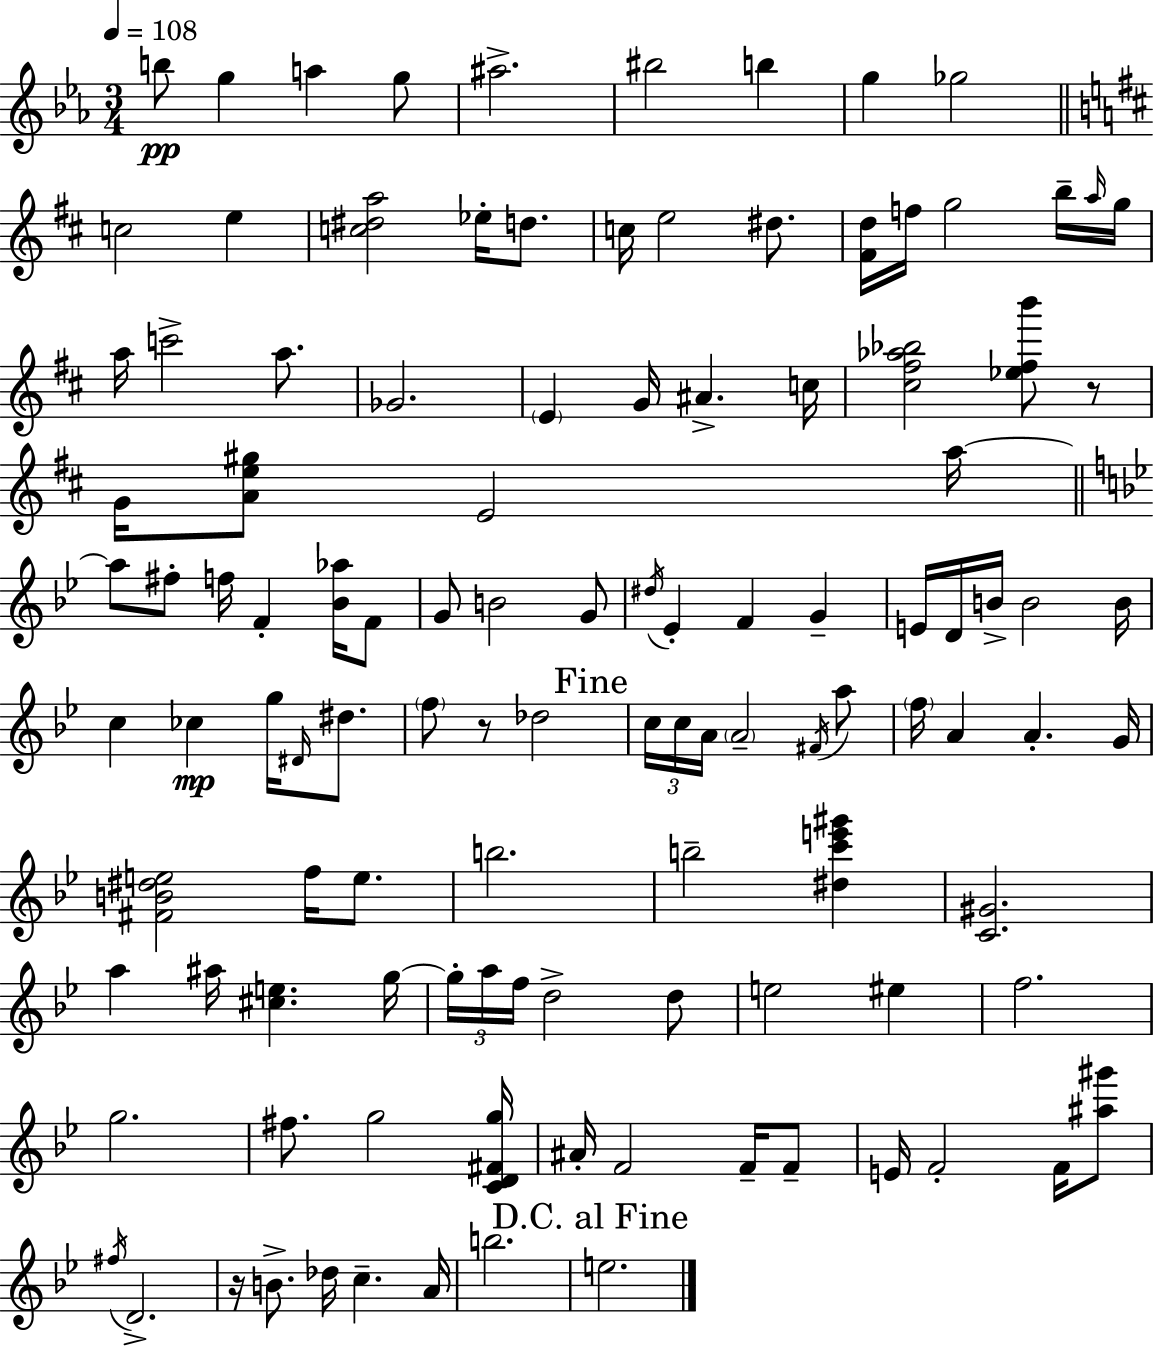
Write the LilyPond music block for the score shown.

{
  \clef treble
  \numericTimeSignature
  \time 3/4
  \key c \minor
  \tempo 4 = 108
  b''8\pp g''4 a''4 g''8 | ais''2.-> | bis''2 b''4 | g''4 ges''2 | \break \bar "||" \break \key d \major c''2 e''4 | <c'' dis'' a''>2 ees''16-. d''8. | c''16 e''2 dis''8. | <fis' d''>16 f''16 g''2 b''16-- \grace { a''16 } g''16 | \break a''16 c'''2-> a''8. | ges'2. | \parenthesize e'4 g'16 ais'4.-> c''16 | <cis'' fis'' aes'' bes''>2 <ees'' fis'' b'''>8 r8 | \break g'16 <a' e'' gis''>8 e'2 a''16~ | \bar "||" \break \key bes \major a''8 fis''8-. f''16 f'4-. <bes' aes''>16 f'8 | g'8 b'2 g'8 | \acciaccatura { dis''16 } ees'4-. f'4 g'4-- | e'16 d'16 b'16-> b'2 b'16 | \break c''4 ces''4\mp g''16 \grace { dis'16 } dis''8. | \parenthesize f''8 r8 des''2 | \once \override Score.RehearsalMark.break-visibility = #begin-of-line-invisible \once \override Score.RehearsalMark.self-alignment-X = #RIGHT \mark "Fine" \tuplet 3/2 { c''16 c''16 a'16 } \parenthesize a'2-- \acciaccatura { fis'16 } a''8 | \parenthesize f''16 a'4 a'4.-. g'16 | \break <fis' b' dis'' e''>2 f''16 e''8. | b''2. | b''2-- <dis'' c''' e''' gis'''>4 | <c' gis'>2. | \break a''4 ais''16 <cis'' e''>4. g''16~ | \tuplet 3/2 { g''16-. a''16 f''16 } d''2-> d''8 | e''2 eis''4 | f''2. | \break g''2. | fis''8. g''2 <c' d' fis' g''>16 | ais'16-. f'2 f'16-- f'8-- | e'16 f'2-. f'16 <ais'' gis'''>8 | \break \acciaccatura { fis''16 } d'2.-> | r16 b'8.-> des''16 c''4.-- a'16 | b''2. | e''2. | \break \once \override Score.RehearsalMark.break-visibility = #begin-of-line-invisible \once \override Score.RehearsalMark.self-alignment-X = #RIGHT \mark "D.C. al Fine" \bar "|."
}